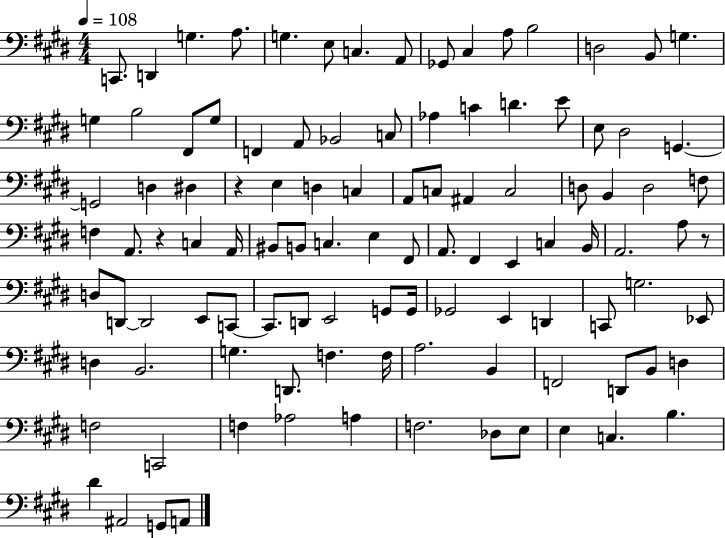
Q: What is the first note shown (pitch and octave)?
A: C2